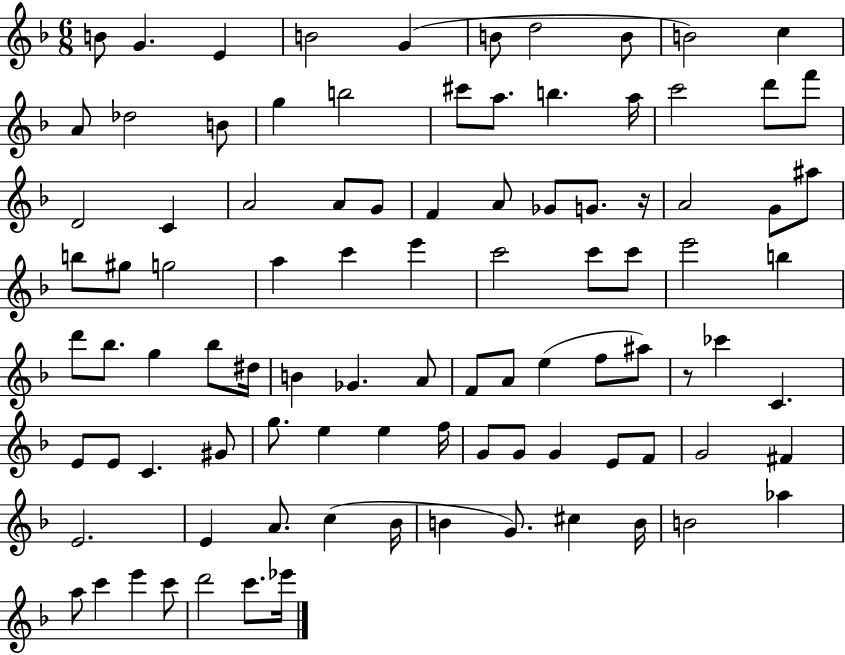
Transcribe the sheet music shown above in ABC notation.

X:1
T:
M:6/8
L:1/8
K:F
=B G3 E2 | =B4 (G2 | =B d4 =B | =B4) c2 |
A _d4 =B | g2 =b4 | ^c' a3/2 =b3 a/2 | c'4 d' f' |
D4 C2 | A4 A G | F2 A _G =G3/2 z/2 | A4 G ^a |
=b ^g =g4 | a2 c'2 e'2 | c'4 c' c' | e'4 =b2 |
d' b3/2 g2 b ^d/2 | =B2 _G3 A | F A (e2 f ^a) | z _c'2 =C3 |
E E C3 ^G | g3/2 e2 e2 f/2 | G G G2 E F | G4 ^F2 |
E6 | E2 A3/2 (c2 B/2 | =B2 G3/2) ^c2 =B/2 | =B4 _a2 |
a c'2 e'2 c' | d'4 c'3/2 _e'/2 |]